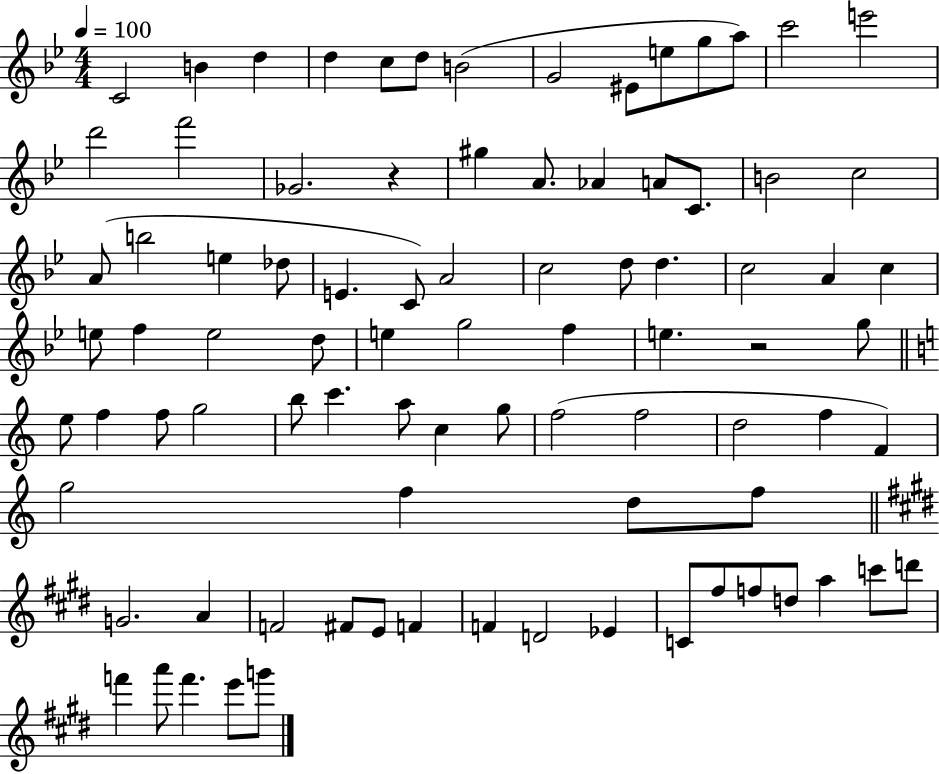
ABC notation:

X:1
T:
M:4/4
L:1/8
Q:1/4=100
K:Bb
C4 =B2 d2 | d2 c d (=B4 | G4 ^E =e g a) | c'4 =e'4 |
d'4 f'4 | _G6 z2 | ^g2 A3/2 _A2 =A C3/2 | =B4 c4 |
(A =b4 =e2 _d | =E3 C) A4 | c4 d d3 | c4 A2 c2 |
=e f2 =e4 d | =e2 g4 f2 | =e3 z4 g ||
K:C
e f2 f g4 | b c'3 a c2 g | (f4 f4 | d4 f2 F2) |
g4 f2 d f ||
K:E
=G6 A2 | =F4 ^F E =F2 | =F2 =D4 _E2 | =C f =f =d a2 =c' =d' |
=f'2 a' =f'3 e' =g' |]